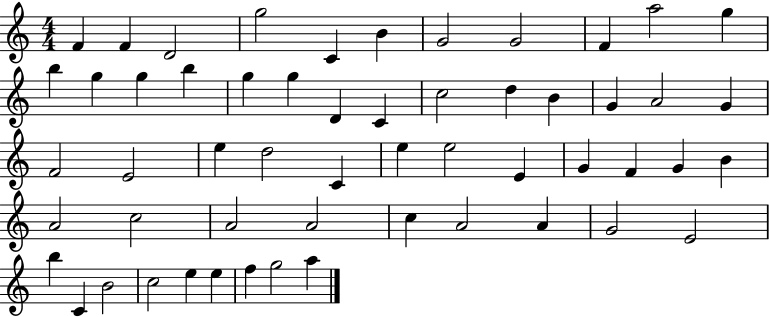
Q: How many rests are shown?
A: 0